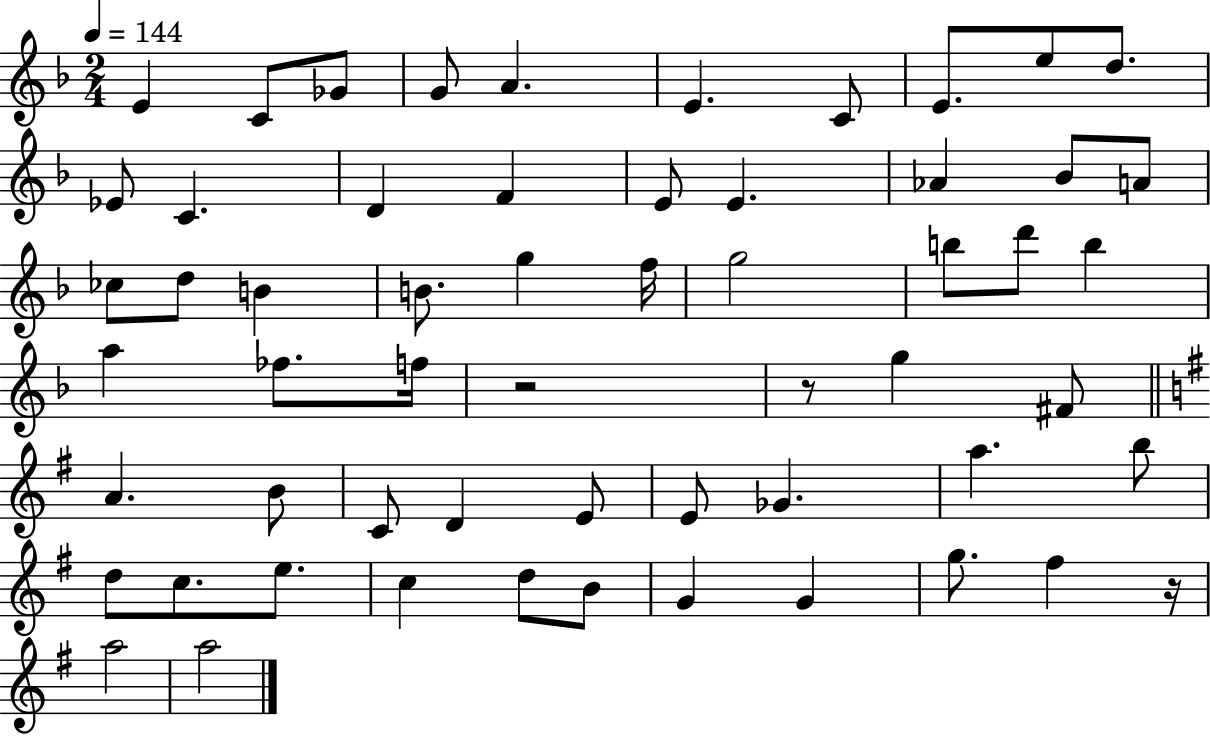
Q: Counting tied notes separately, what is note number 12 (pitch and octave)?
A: C4